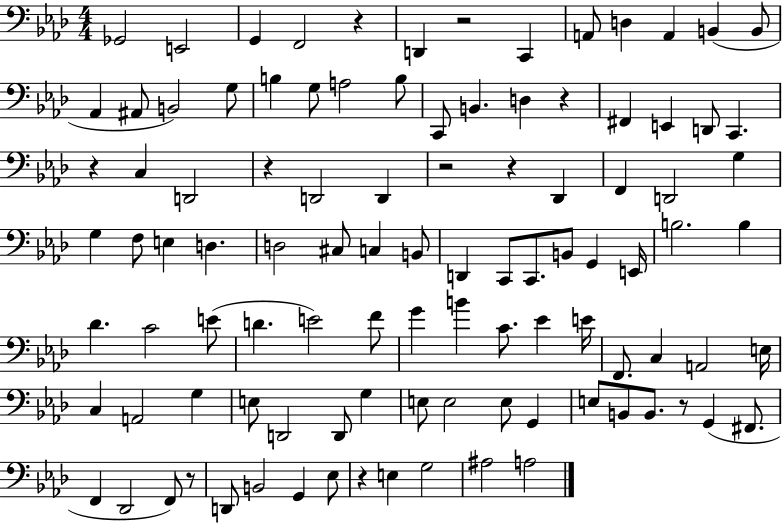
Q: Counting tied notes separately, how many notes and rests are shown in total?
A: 102